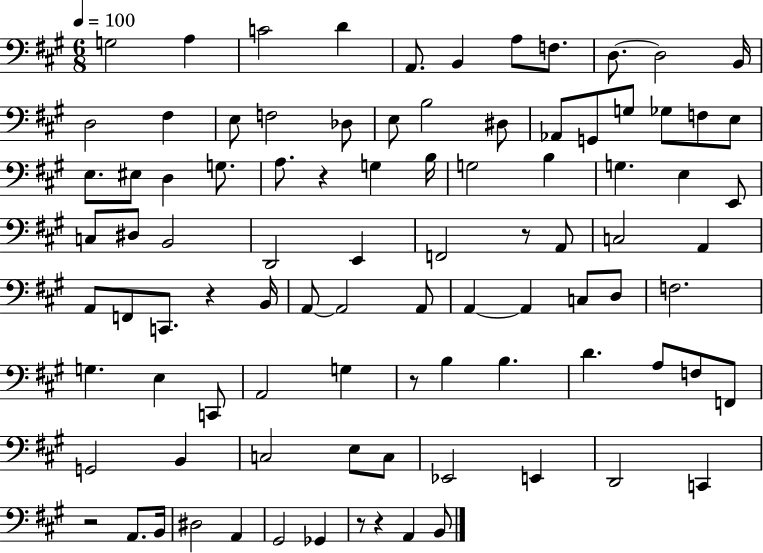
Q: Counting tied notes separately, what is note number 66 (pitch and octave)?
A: D4